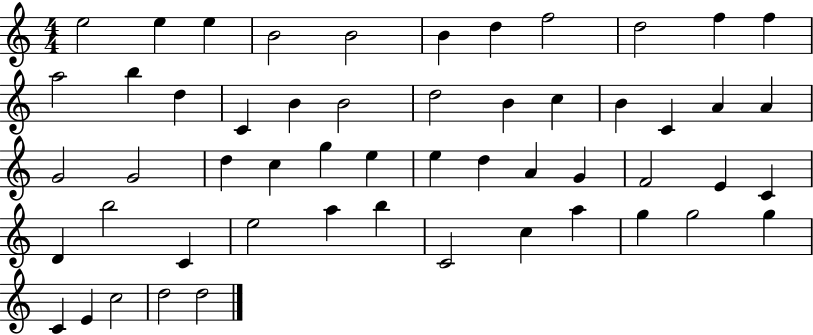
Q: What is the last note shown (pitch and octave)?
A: D5